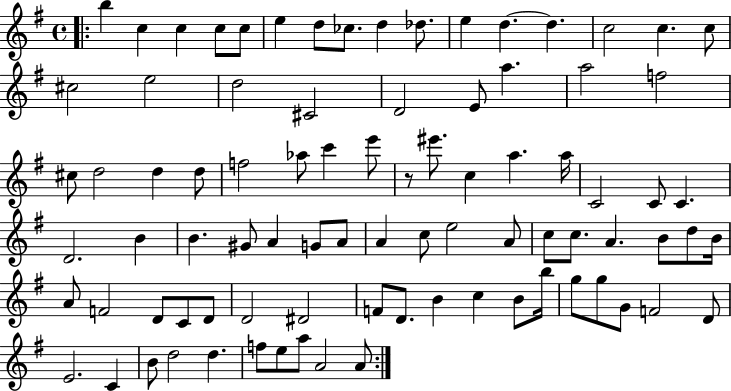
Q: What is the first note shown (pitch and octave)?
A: B5